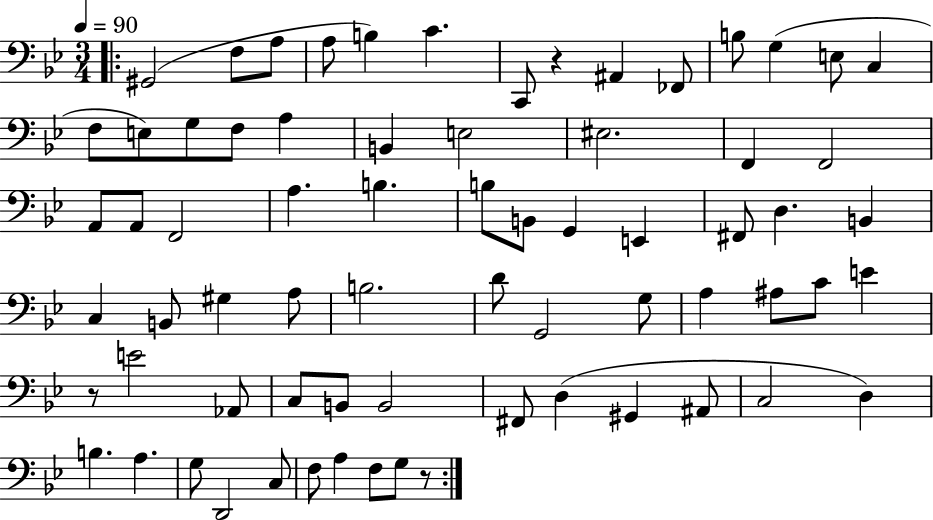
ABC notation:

X:1
T:
M:3/4
L:1/8
Q:1/4=90
K:Bb clef=bass
|: (^G,,4 F, A, | A, =B,2) C3 | C,, z2 ^A,,2 _F,, | =B, (G,2 =E, C,2 |
F, =E,) G, F, A,2 | =B,,2 =E,4 | ^E,6 | F,,2 F,,4 |
A,, A,, F,,4 | A,3 =B,3 | =B, =B,, G,,2 =E,,2 | ^F,, D,3 =B,,2 |
C,2 =B,, ^G,2 A, | =B,6 | D G,,4 G, | A,2 ^A, C =E2 |
z =E4 _A,, | C, =B,, =B,,4 | ^F,, (D,2 ^G,,2 ^A,, | C,4 D,2) |
=B,3 A,3 | G, D,,4 C, | F, A,2 F, G, z :|